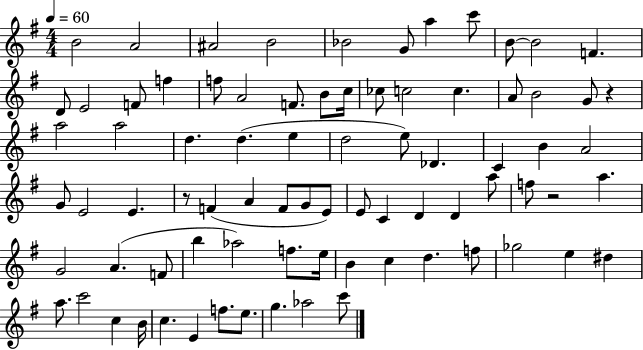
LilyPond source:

{
  \clef treble
  \numericTimeSignature
  \time 4/4
  \key g \major
  \tempo 4 = 60
  b'2 a'2 | ais'2 b'2 | bes'2 g'8 a''4 c'''8 | b'8~ b'2 f'4. | \break d'8 e'2 f'8 f''4 | f''8 a'2 f'8. b'8 c''16 | ces''8 c''2 c''4. | a'8 b'2 g'8 r4 | \break a''2 a''2 | d''4. d''4.( e''4 | d''2 e''8) des'4. | c'4 b'4 a'2 | \break g'8 e'2 e'4. | r8 f'4( a'4 f'8 g'8 e'8) | e'8 c'4 d'4 d'4 a''8 | f''8 r2 a''4. | \break g'2 a'4.( f'8 | b''4 aes''2) f''8. e''16 | b'4 c''4 d''4. f''8 | ges''2 e''4 dis''4 | \break a''8. c'''2 c''4 b'16 | c''4. e'4 f''8. e''8. | g''4. aes''2 c'''8 | \bar "|."
}